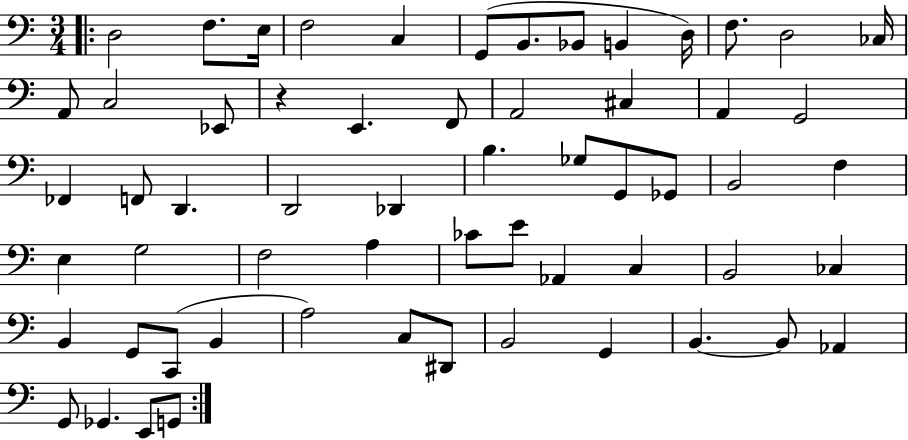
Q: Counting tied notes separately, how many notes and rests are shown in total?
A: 60